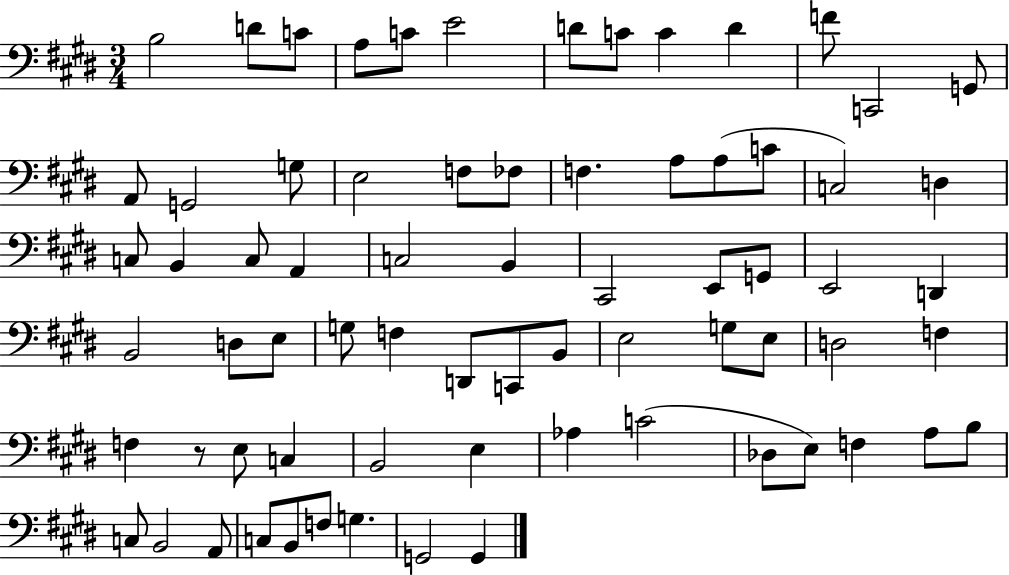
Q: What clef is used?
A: bass